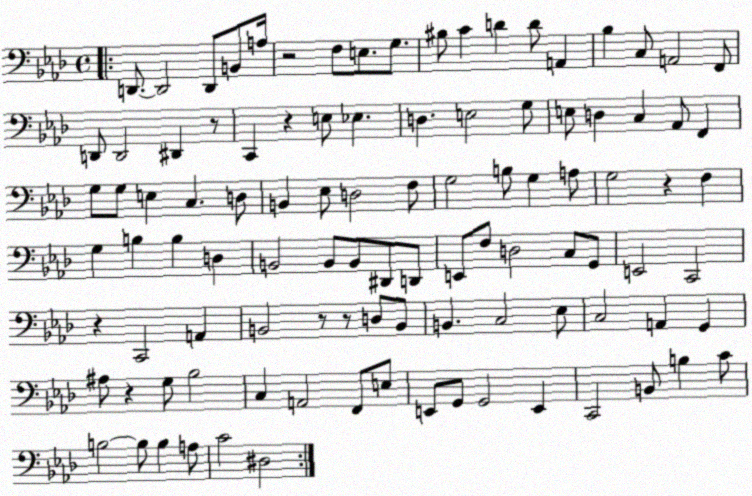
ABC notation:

X:1
T:
M:C
L:1/8
K:Ab clef=bass
|: =D,,3/2- =D,,4 =D,, =B,, =A,/2 | z4 F, =E,3/2 G,3/2 | ^B, C2 =D2 =D =A,,2 | B,2 C, =A,,4 F,, |
=D,, =D,,4 ^D,,2 z | C,,2 z2 =E, _E,3 | =D,3 =E,4 G, | =E, =D,2 C,2 A,, F,,2 |
G, G, =E,2 C,3 =D, | =B,,2 E, =D,4 F, | G,4 =B, G,2 =A, | G,4 z2 F,2 |
G,2 =B,2 =B,2 =D,2 | =B,,4 =B,, =B,, ^D,, =D,, | =E,, F, =D,4 C, G,, | =E,,4 C,,4 |
z2 C,,4 =A,,2 | =B,,4 z z =D, =B,, | =B,,3 C,4 E, | C,4 =A,,2 G,,2 |
^A, z2 G, B,4 | C,2 =A,,4 F,, =E, | =E,, G,, G,,4 =E,,2 | C,,4 =B,, =B,2 C |
=B,4- =B, =B,2 =A, | C4 ^D,4 :|